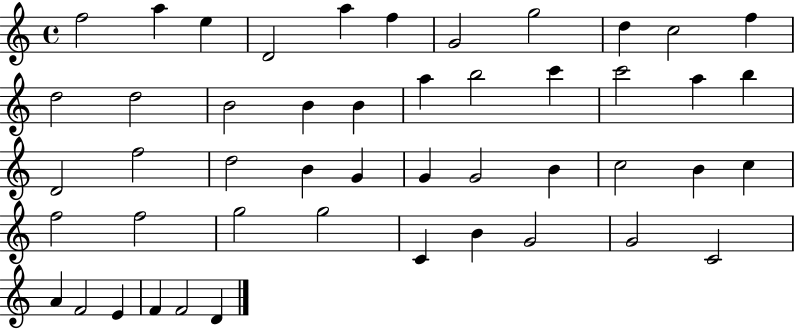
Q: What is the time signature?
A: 4/4